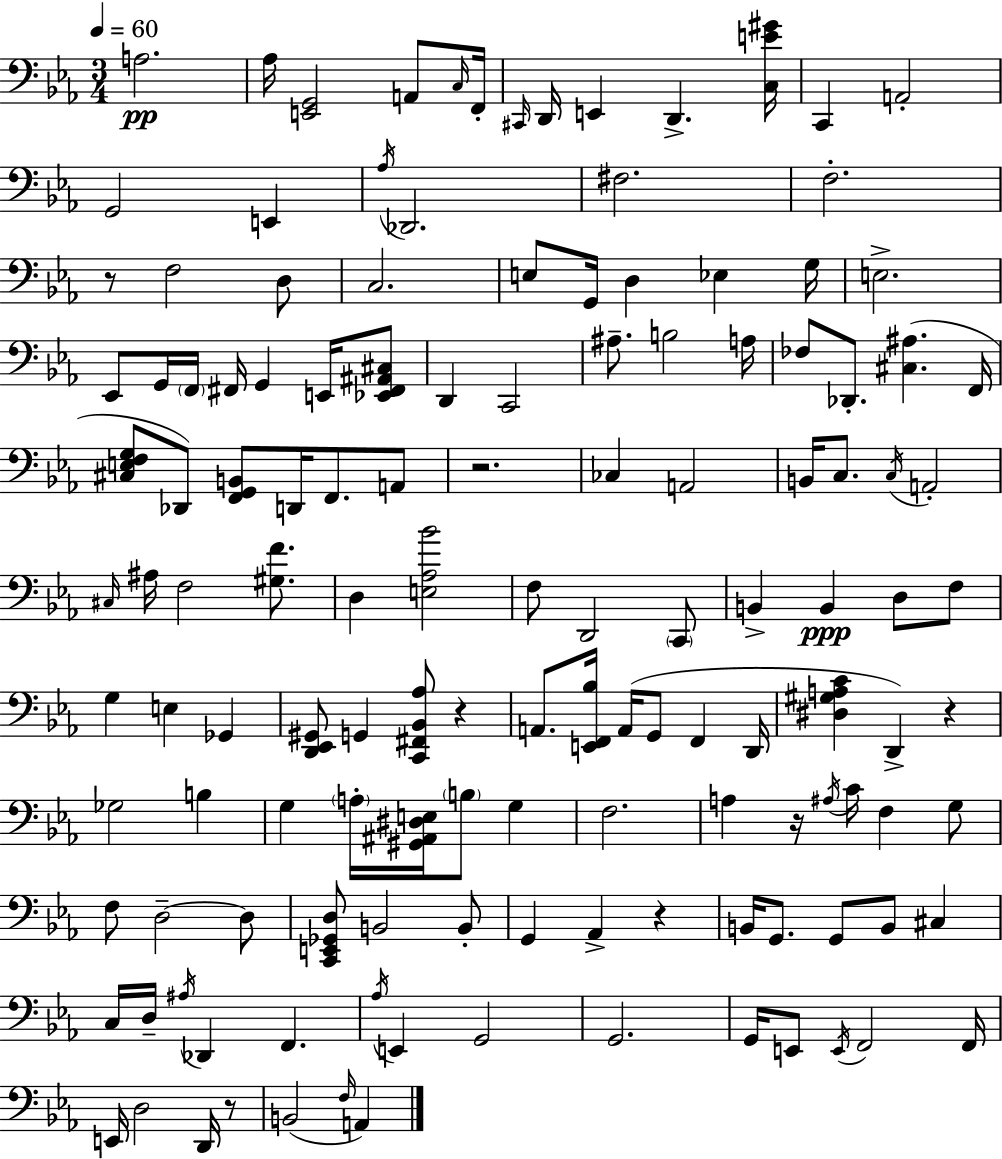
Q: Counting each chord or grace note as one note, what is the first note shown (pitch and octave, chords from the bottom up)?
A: A3